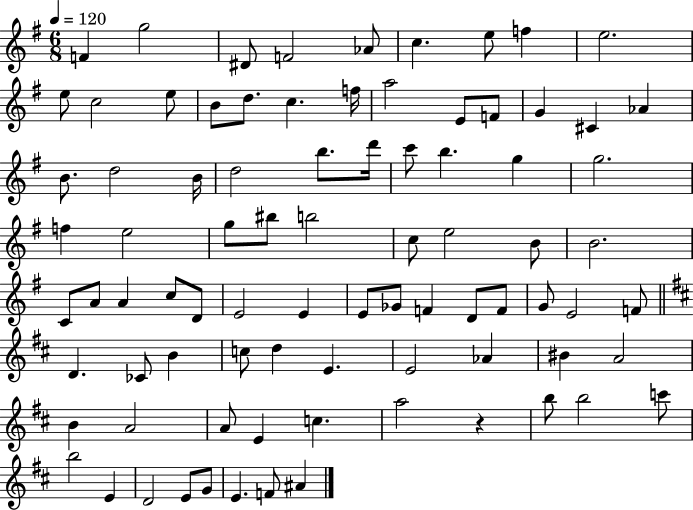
{
  \clef treble
  \numericTimeSignature
  \time 6/8
  \key g \major
  \tempo 4 = 120
  f'4 g''2 | dis'8 f'2 aes'8 | c''4. e''8 f''4 | e''2. | \break e''8 c''2 e''8 | b'8 d''8. c''4. f''16 | a''2 e'8 f'8 | g'4 cis'4 aes'4 | \break b'8. d''2 b'16 | d''2 b''8. d'''16 | c'''8 b''4. g''4 | g''2. | \break f''4 e''2 | g''8 bis''8 b''2 | c''8 e''2 b'8 | b'2. | \break c'8 a'8 a'4 c''8 d'8 | e'2 e'4 | e'8 ges'8 f'4 d'8 f'8 | g'8 e'2 f'8 | \break \bar "||" \break \key b \minor d'4. ces'8 b'4 | c''8 d''4 e'4. | e'2 aes'4 | bis'4 a'2 | \break b'4 a'2 | a'8 e'4 c''4. | a''2 r4 | b''8 b''2 c'''8 | \break b''2 e'4 | d'2 e'8 g'8 | e'4. f'8 ais'4 | \bar "|."
}